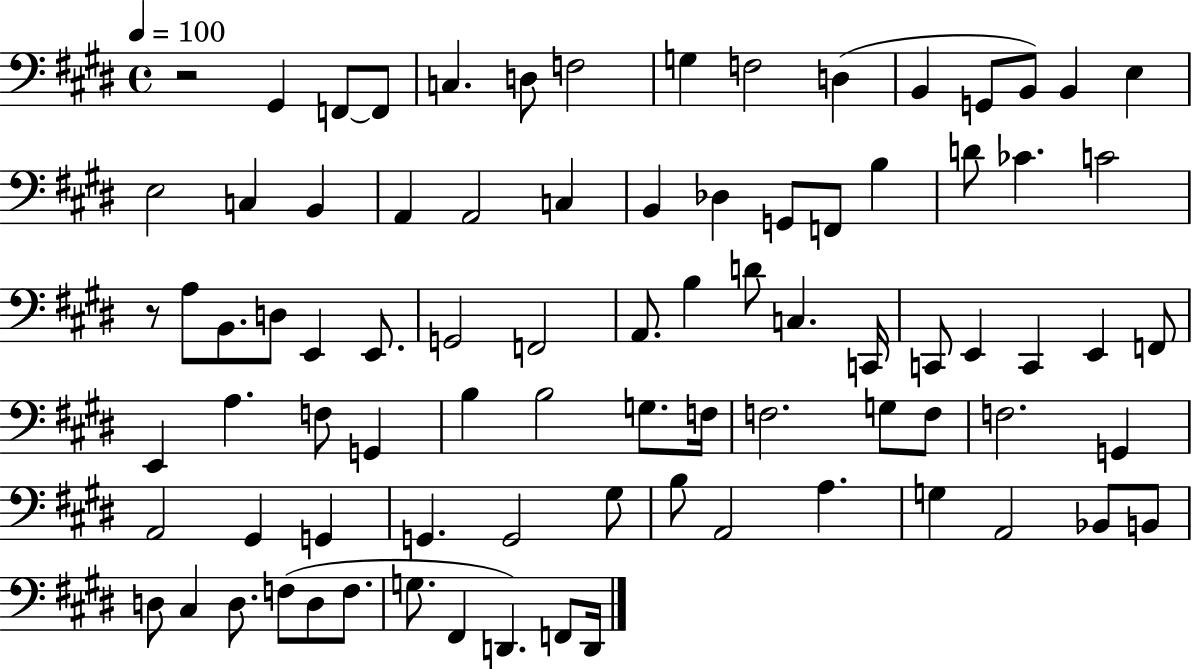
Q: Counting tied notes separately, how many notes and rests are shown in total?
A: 84